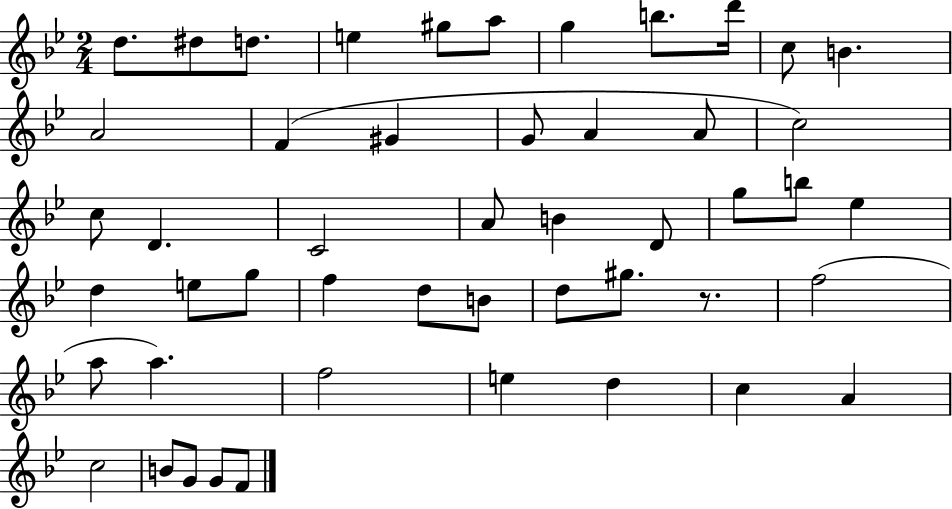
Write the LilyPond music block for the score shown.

{
  \clef treble
  \numericTimeSignature
  \time 2/4
  \key bes \major
  d''8. dis''8 d''8. | e''4 gis''8 a''8 | g''4 b''8. d'''16 | c''8 b'4. | \break a'2 | f'4( gis'4 | g'8 a'4 a'8 | c''2) | \break c''8 d'4. | c'2 | a'8 b'4 d'8 | g''8 b''8 ees''4 | \break d''4 e''8 g''8 | f''4 d''8 b'8 | d''8 gis''8. r8. | f''2( | \break a''8 a''4.) | f''2 | e''4 d''4 | c''4 a'4 | \break c''2 | b'8 g'8 g'8 f'8 | \bar "|."
}